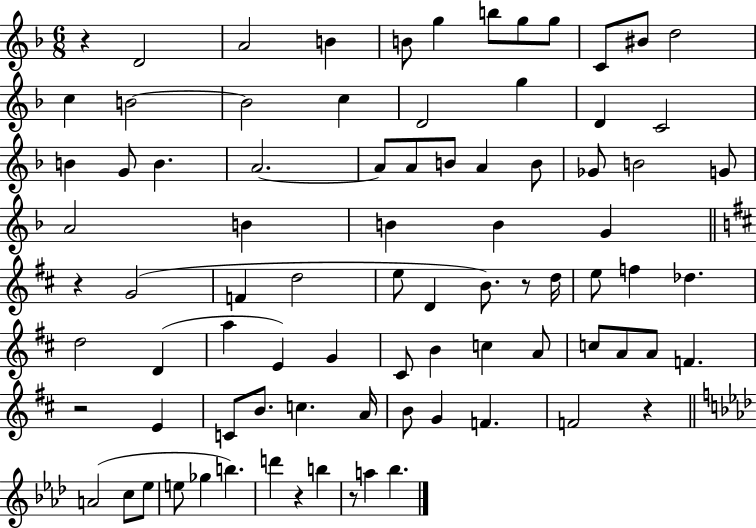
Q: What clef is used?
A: treble